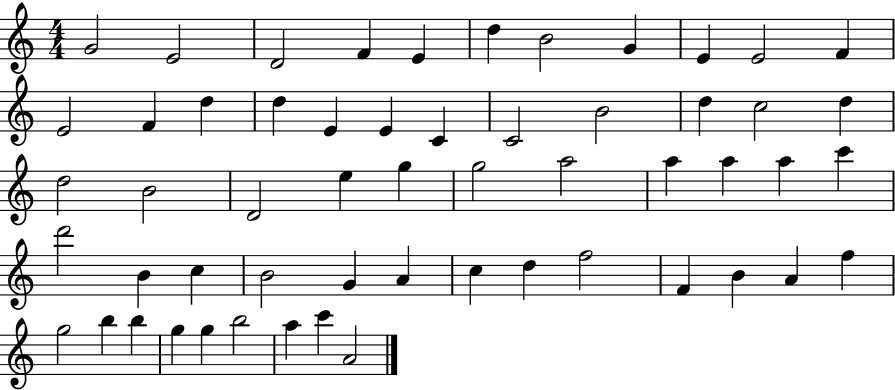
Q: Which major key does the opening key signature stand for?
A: C major